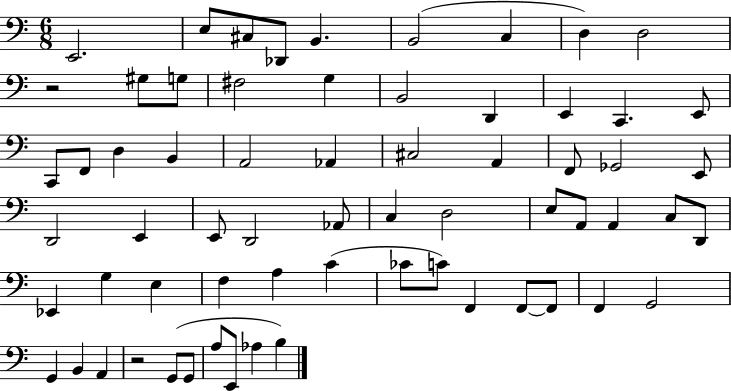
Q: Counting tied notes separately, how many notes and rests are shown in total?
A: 65